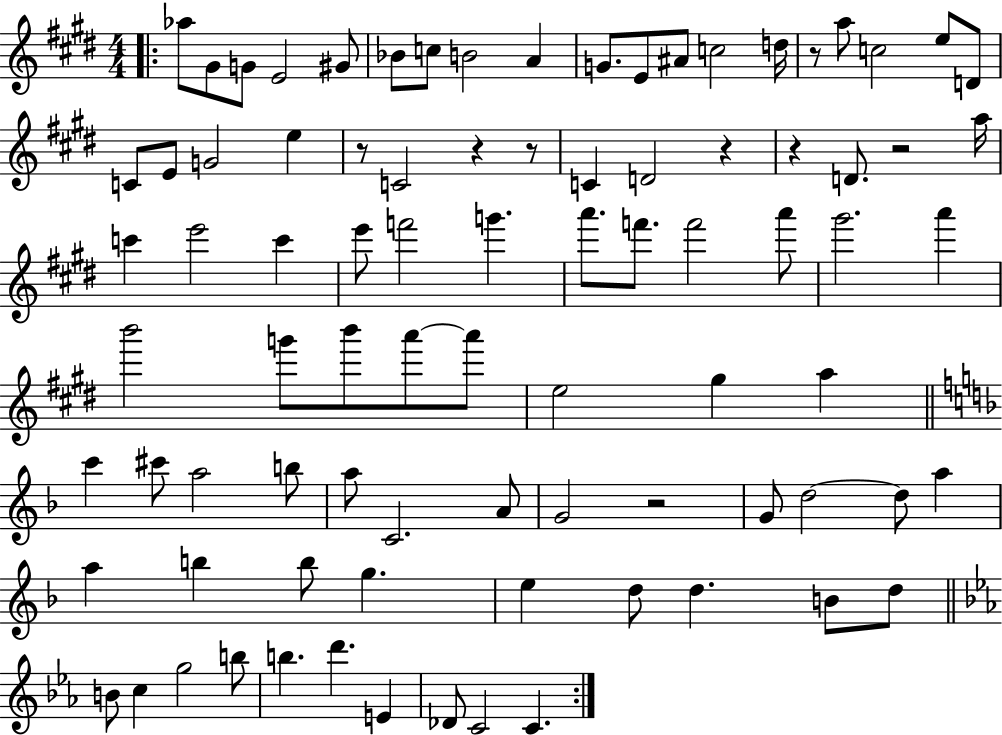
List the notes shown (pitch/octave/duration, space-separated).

Ab5/e G#4/e G4/e E4/h G#4/e Bb4/e C5/e B4/h A4/q G4/e. E4/e A#4/e C5/h D5/s R/e A5/e C5/h E5/e D4/e C4/e E4/e G4/h E5/q R/e C4/h R/q R/e C4/q D4/h R/q R/q D4/e. R/h A5/s C6/q E6/h C6/q E6/e F6/h G6/q. A6/e. F6/e. F6/h A6/e G#6/h. A6/q B6/h G6/e B6/e A6/e A6/e E5/h G#5/q A5/q C6/q C#6/e A5/h B5/e A5/e C4/h. A4/e G4/h R/h G4/e D5/h D5/e A5/q A5/q B5/q B5/e G5/q. E5/q D5/e D5/q. B4/e D5/e B4/e C5/q G5/h B5/e B5/q. D6/q. E4/q Db4/e C4/h C4/q.